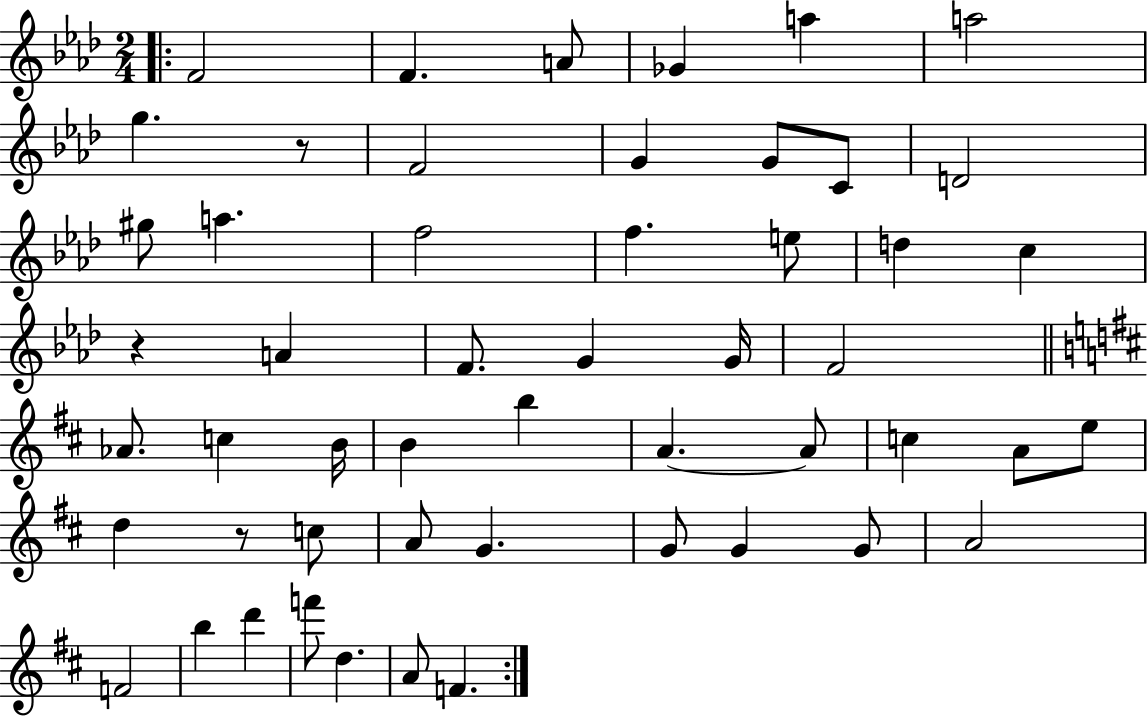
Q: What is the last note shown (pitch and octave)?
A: F4